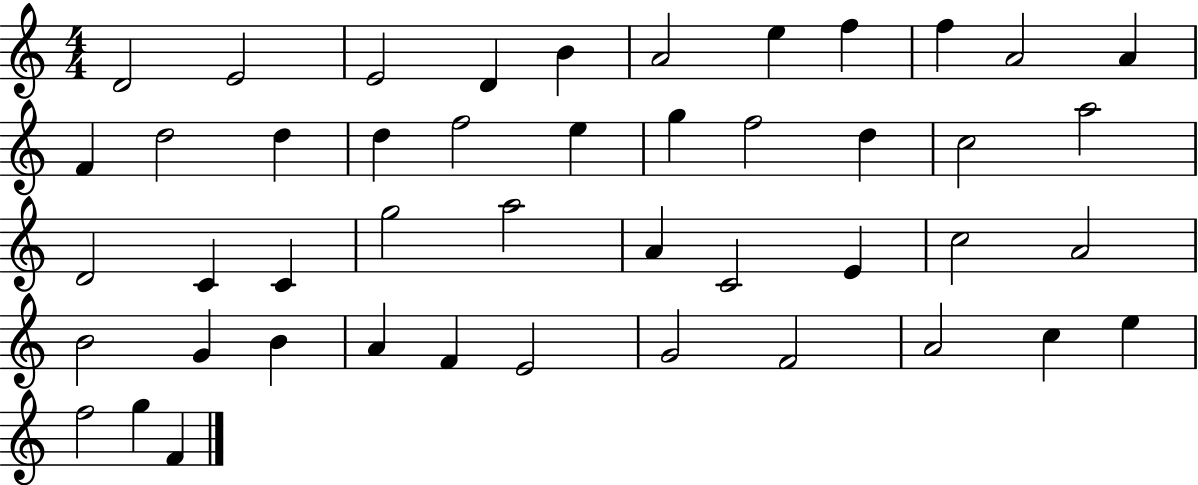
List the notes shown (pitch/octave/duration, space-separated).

D4/h E4/h E4/h D4/q B4/q A4/h E5/q F5/q F5/q A4/h A4/q F4/q D5/h D5/q D5/q F5/h E5/q G5/q F5/h D5/q C5/h A5/h D4/h C4/q C4/q G5/h A5/h A4/q C4/h E4/q C5/h A4/h B4/h G4/q B4/q A4/q F4/q E4/h G4/h F4/h A4/h C5/q E5/q F5/h G5/q F4/q